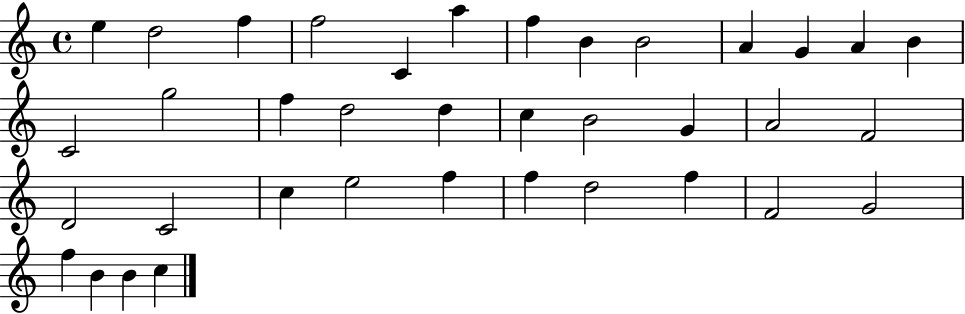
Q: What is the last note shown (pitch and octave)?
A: C5